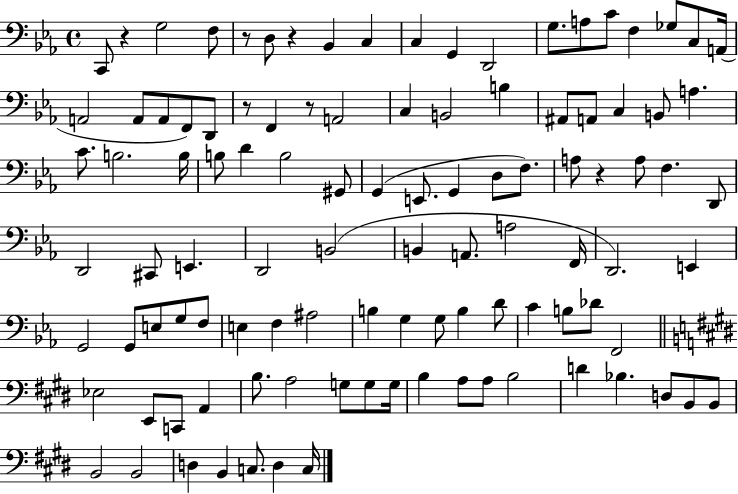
{
  \clef bass
  \time 4/4
  \defaultTimeSignature
  \key ees \major
  c,8 r4 g2 f8 | r8 d8 r4 bes,4 c4 | c4 g,4 d,2 | g8. a8 c'8 f4 ges8 c8 a,16( | \break a,2 a,8 a,8 f,8) d,8 | r8 f,4 r8 a,2 | c4 b,2 b4 | ais,8 a,8 c4 b,8 a4. | \break c'8. b2. b16 | b8 d'4 b2 gis,8 | g,4( e,8. g,4 d8 f8.) | a8 r4 a8 f4. d,8 | \break d,2 cis,8 e,4. | d,2 b,2( | b,4 a,8. a2 f,16 | d,2.) e,4 | \break g,2 g,8 e8 g8 f8 | e4 f4 ais2 | b4 g4 g8 b4 d'8 | c'4 b8 des'8 f,2 | \break \bar "||" \break \key e \major ees2 e,8 c,8 a,4 | b8. a2 g8 g8 g16 | b4 a8 a8 b2 | d'4 bes4. d8 b,8 b,8 | \break b,2 b,2 | d4 b,4 c8. d4 c16 | \bar "|."
}